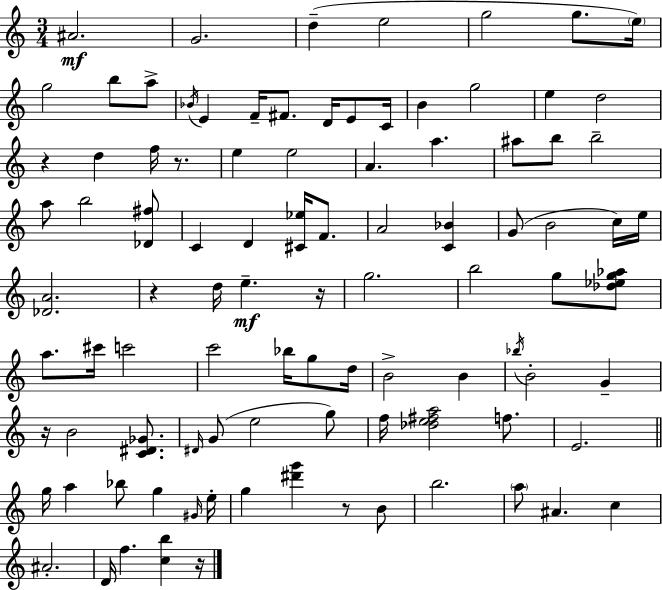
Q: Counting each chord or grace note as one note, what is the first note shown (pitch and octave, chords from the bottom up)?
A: A#4